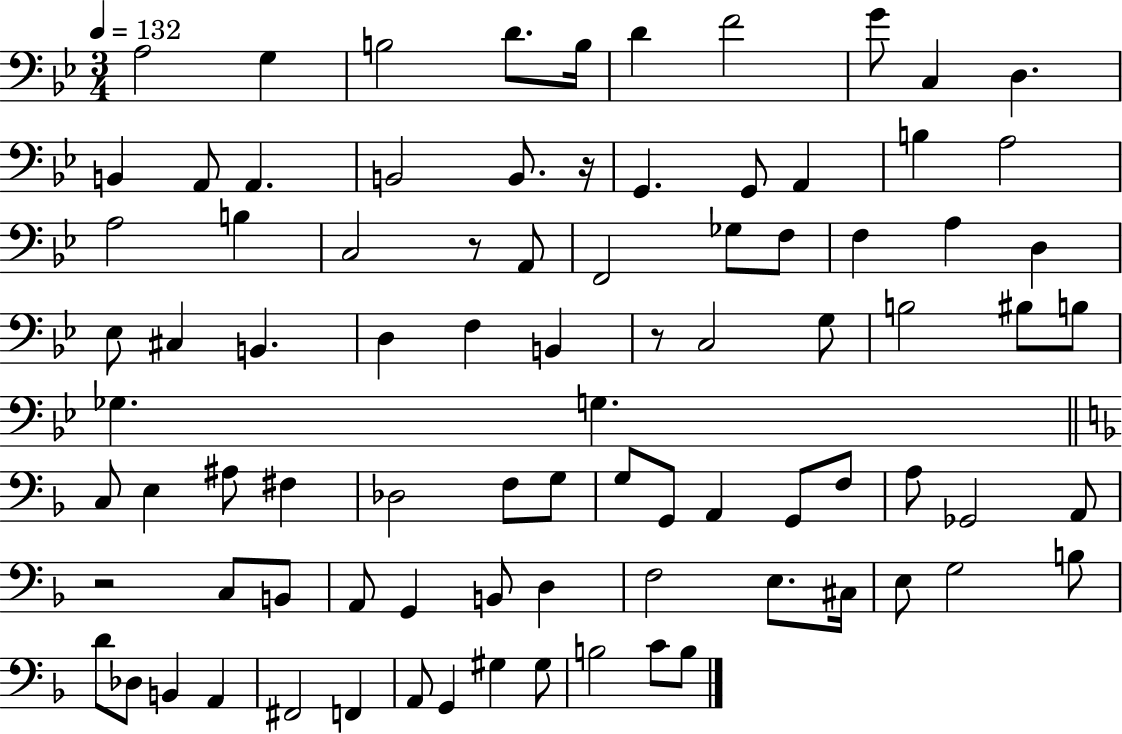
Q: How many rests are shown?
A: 4